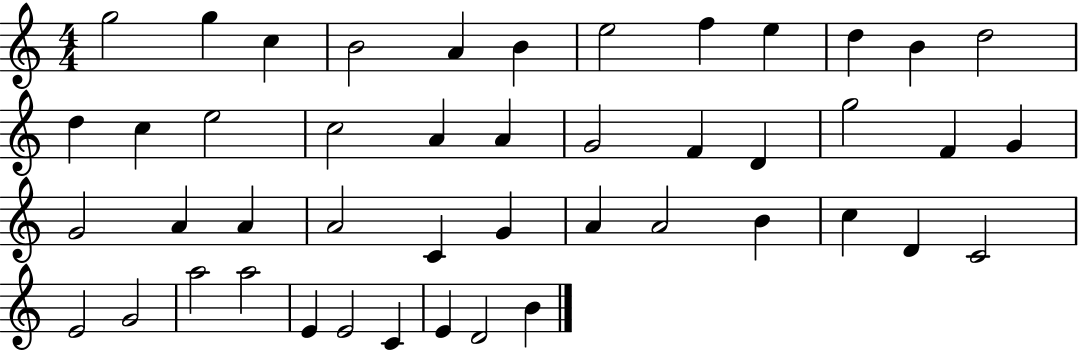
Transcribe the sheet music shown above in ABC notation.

X:1
T:
M:4/4
L:1/8
K:C
g4 g2 c2 | B4 A2 B2 | e4 f2 e2 | d2 B2 d4 |
d2 c2 e4 | c4 A2 A2 | G4 F2 D2 | g4 F2 G2 |
G4 A2 A2 | A4 C2 G2 | A2 A4 B2 | c2 D2 C4 |
E4 G4 | a4 a4 | E2 E4 C2 | E2 D4 B2 |]